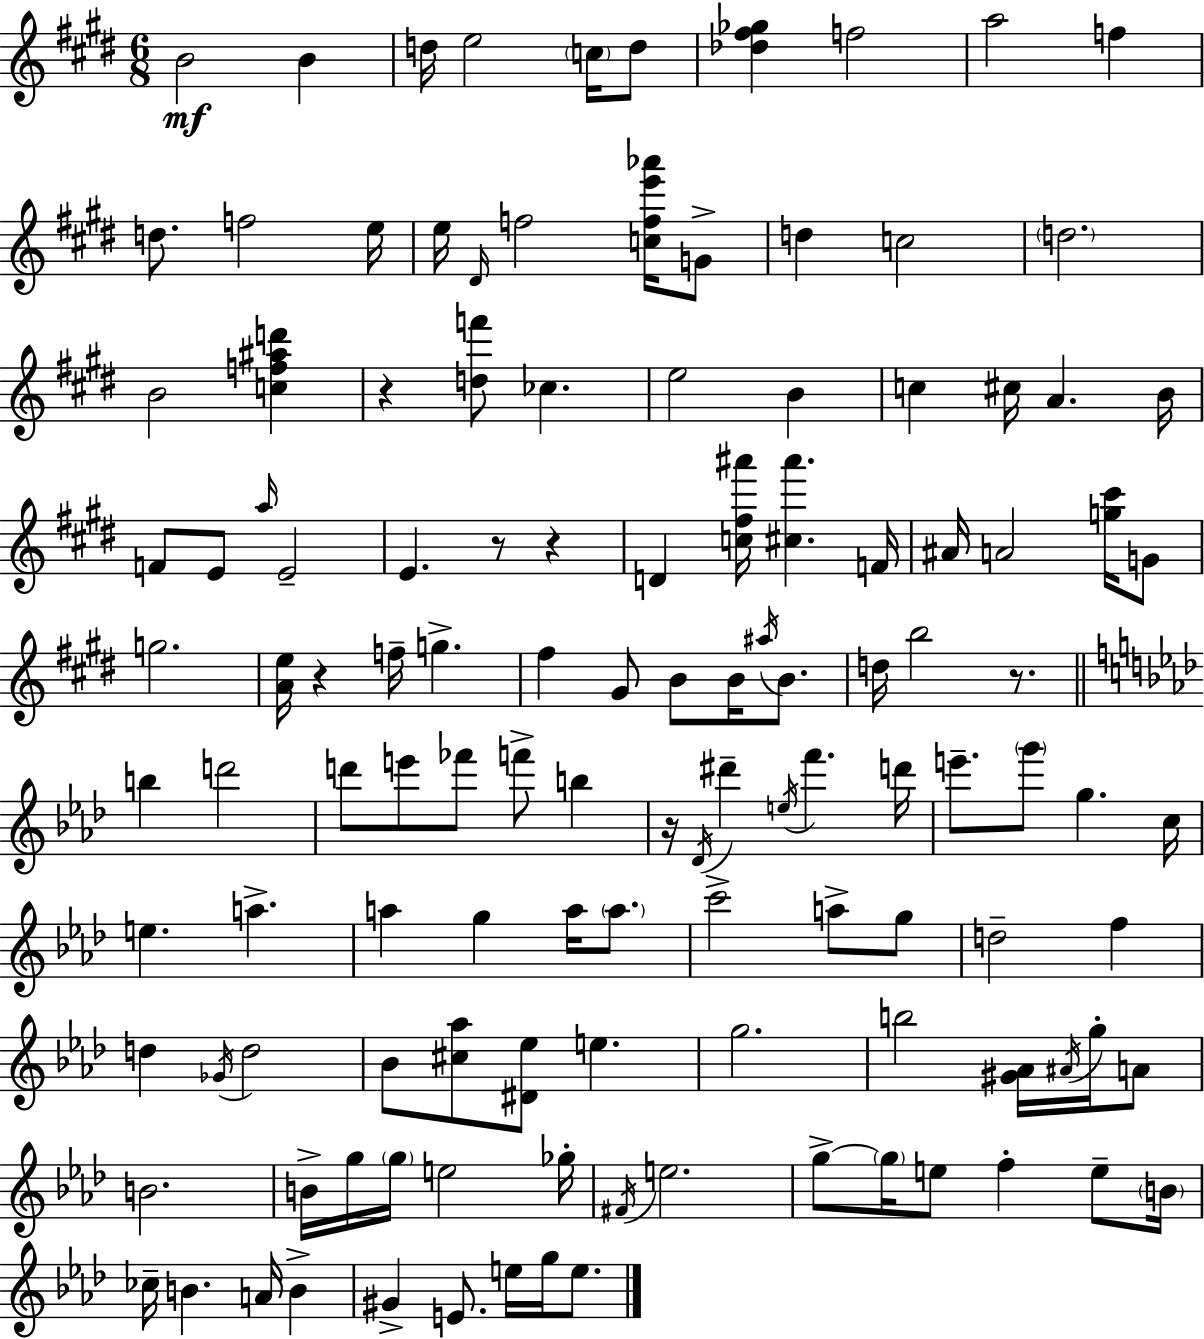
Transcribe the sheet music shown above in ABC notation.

X:1
T:
M:6/8
L:1/8
K:E
!mf!B4 B2 | =d/2 e4 =c/2 =d | [_df_g]2 =f4 | a4 =f2 |
=d3/2 =f4 e/2 | e/2 {D/2} =f4 [=c=fe'_a']/2 !accent!=G | =d2 =c4 | =d6 |
B4 [=c=f^a=d']2 | z2 [=d=f'] _c3 | e4 B2 | =c2 ^c/2 A3 B/2 |
=F E {a/2} !tenuto!E4 | E3 z z2 | =D2 [=cf^a']/2 [^c^a']3 =F/2 | ^A/2 =A4 [=gc']/2 =G |
=g6 | [Ae]/2 z2 !tenuto!=f/2 !accent!=g3 | f2 G B B/2 {/^a/2} B3/2 | =d/2 b4 z3/2 ||
K:Fm
=b2 =d'4 | =d' =e' _f' !accent!=f' =b2 | z/2 {/D/2} !tenuto!^d'2 {/=e/2} f'3 =d'/2 | !tenuto!=e'3/2 g' g3 c/2 |
=e3 !accent!=a3 | =a2 g2 =a/2 =a3/2 | !accent!c'4 !accent!=a g | !tenuto!=d4 f2 |
=d2 {/_G/2} =d4 | B [^ca] [^De] =e3 | g6 | =b4 [^GA]/2 {/^A/2} .=g/2 =A |
=B6 | !accent!=B/2 g/2 g/2 =e4 ._g/2 | {/^F/2} =e6 | !accent!g- g/2 =e .f2 !tenuto!=e =B/2 |
!tenuto!_c/2 =B3 =A/2 !accent!=B2 | !accent!^G2 =E3/2 =e/2 =g/2 =e3/2 |]